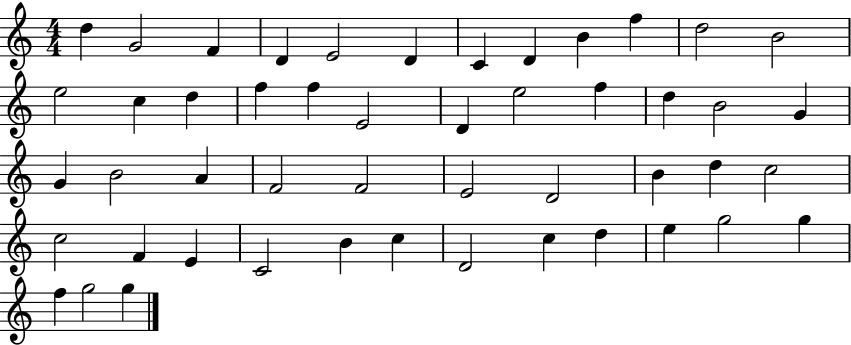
X:1
T:
M:4/4
L:1/8
K:C
d2 G4 F2 | D2 E4 D2 | C2 D2 B2 f2 | d4 B4 |
e4 c2 d2 | f2 f2 E4 | D2 e4 f2 | d2 B4 G2 |
G2 B4 A2 | F4 F4 | E4 D4 | B2 d2 c4 |
c4 F2 E2 | C4 B2 c2 | D4 c2 d2 | e2 g4 g2 |
f2 g4 g2 |]